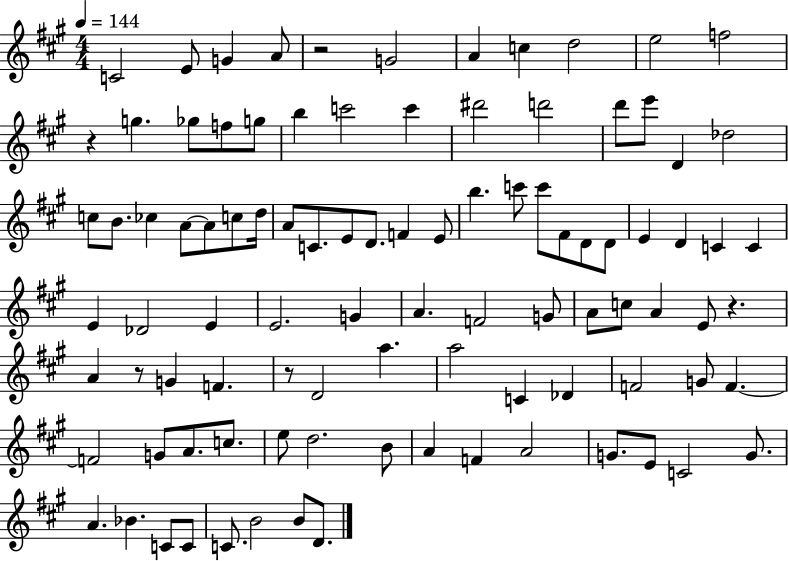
X:1
T:
M:4/4
L:1/8
Q:1/4=144
K:A
=C4 E =G2 A | z4 =G4 | A2 =c2 d4 | e4 =f4 |
z2 =g3 _g =f =g | b2 =c'4 =c'2 | ^d'4 =d'4 | d' e' D2 _d4 |
=c B3/2 _c2 A- A =c d/2 | A =C3/2 E D3/2 =F2 E | b3 =c' =c' F D D | E2 D2 =C2 =C2 |
E2 _D4 E2 | E6 =G2 | A3 =F4 =G | A =c A2 E z3 |
A2 z =G2 =F3 | z D4 a3 | a4 =C2 _D2 | =F4 =G =F3- |
=F4 =G A3/2 =c3/2 | e d6 B | A2 =F2 A4 | =G3/2 E =C4 =G3/2 |
A3 _B3 =C =C | =C3/2 B4 B D3/2 |]